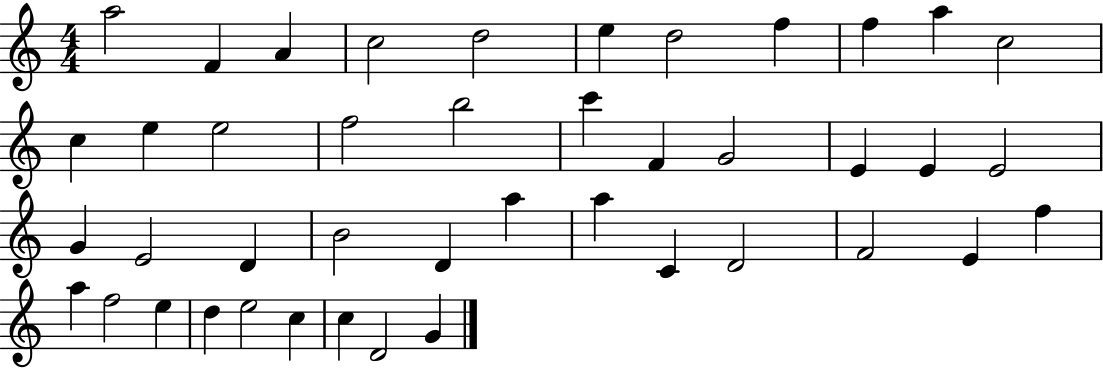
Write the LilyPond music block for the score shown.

{
  \clef treble
  \numericTimeSignature
  \time 4/4
  \key c \major
  a''2 f'4 a'4 | c''2 d''2 | e''4 d''2 f''4 | f''4 a''4 c''2 | \break c''4 e''4 e''2 | f''2 b''2 | c'''4 f'4 g'2 | e'4 e'4 e'2 | \break g'4 e'2 d'4 | b'2 d'4 a''4 | a''4 c'4 d'2 | f'2 e'4 f''4 | \break a''4 f''2 e''4 | d''4 e''2 c''4 | c''4 d'2 g'4 | \bar "|."
}